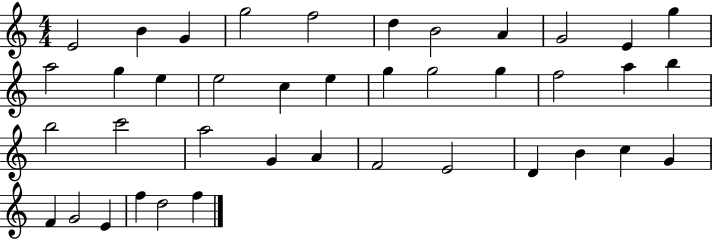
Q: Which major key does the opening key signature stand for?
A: C major